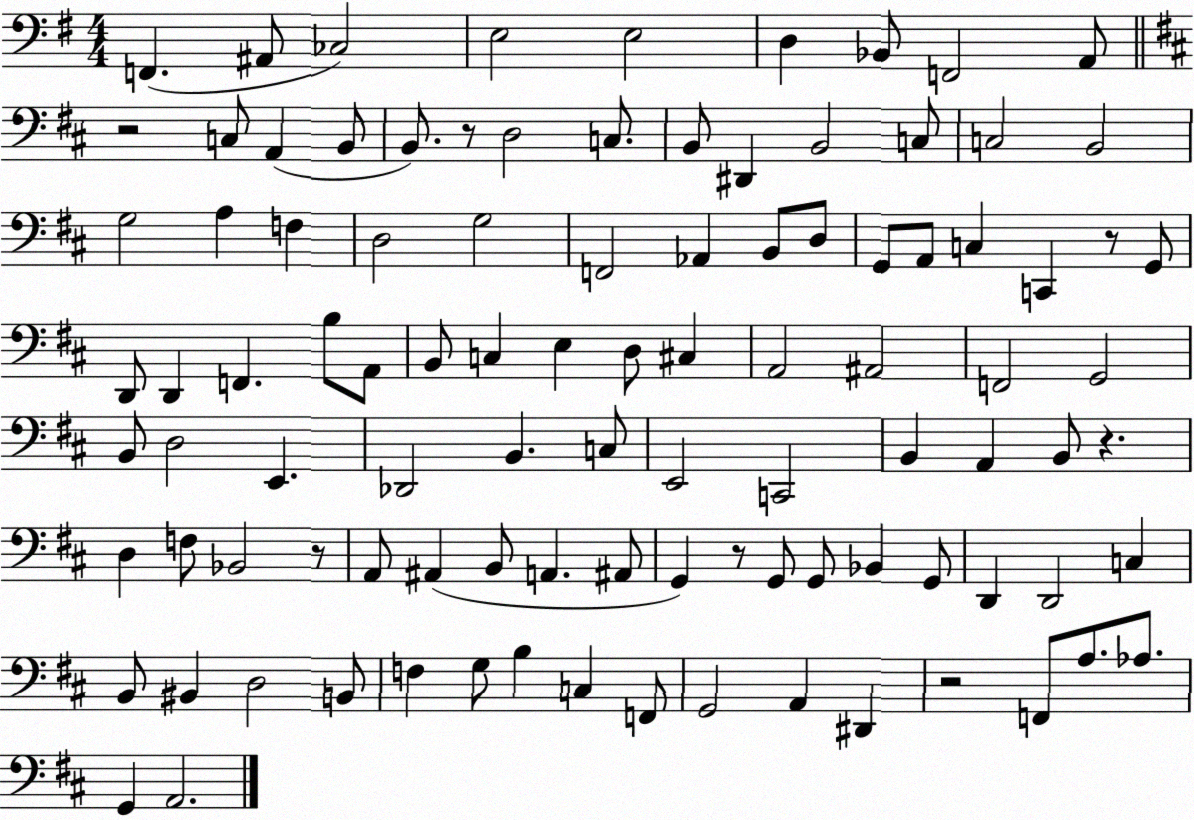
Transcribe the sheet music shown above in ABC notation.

X:1
T:
M:4/4
L:1/8
K:G clef=bass
(=F,,3 ^A,, _C,4) | E,4 E,4 | D,2 _B,, =F,,4 A,, ||
K:Bm clef=bass
z4 =C, (A,,2 B,, | B,,3/2) z D,4 =C,3/2 | B,, ^D,,2 B,,4 =C, | =C,4 B,,4 |
G,4 A,2 =F,2 | D,4 G,4 | =F,,4 _A,,2 B,, D, | G,, A,, =C,2 =C,,2 z G,, |
D,, D,,2 =F,,3 B, A,, | B,, =C,2 E,2 D, ^C,2 | A,,4 ^A,,4 | =F,,4 G,,4 |
B,, D,4 E,,3 | _D,,4 B,,3 =C, | E,,4 =C,,4 | B,,2 A,,2 B,, z3 |
D,2 =F, _B,,4 z | A,, (^A,,2 B,, =A,,3 ^A,, | G,,2) z G,, G,, _B,,2 G,, | D,,2 D,,4 =C,2 |
B,, ^B,,2 D,4 =B,, | =F,2 G, B,2 =C,2 =F,, | G,,4 A,,2 ^D,,2 | z4 =F,, A,3/2 _A,3/2 |
G,,2 A,,6 |]